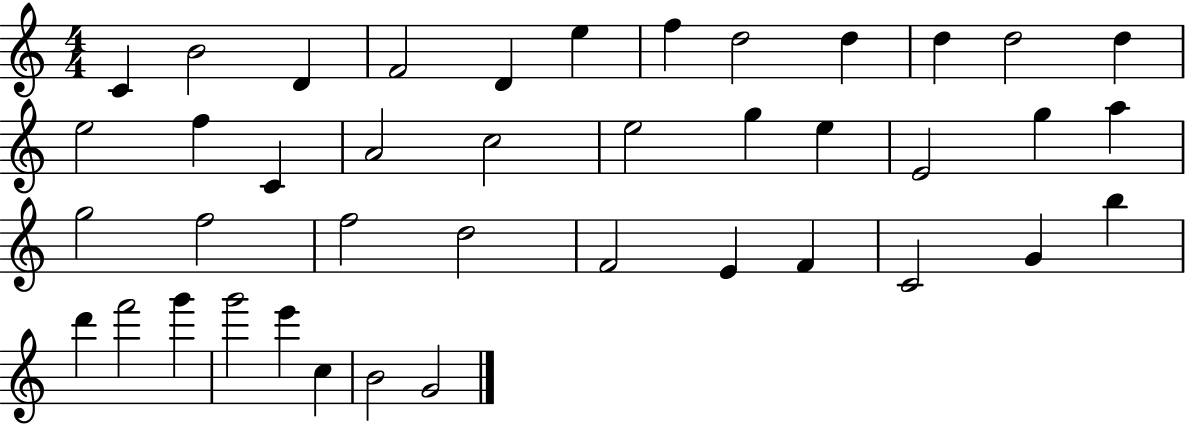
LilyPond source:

{
  \clef treble
  \numericTimeSignature
  \time 4/4
  \key c \major
  c'4 b'2 d'4 | f'2 d'4 e''4 | f''4 d''2 d''4 | d''4 d''2 d''4 | \break e''2 f''4 c'4 | a'2 c''2 | e''2 g''4 e''4 | e'2 g''4 a''4 | \break g''2 f''2 | f''2 d''2 | f'2 e'4 f'4 | c'2 g'4 b''4 | \break d'''4 f'''2 g'''4 | g'''2 e'''4 c''4 | b'2 g'2 | \bar "|."
}